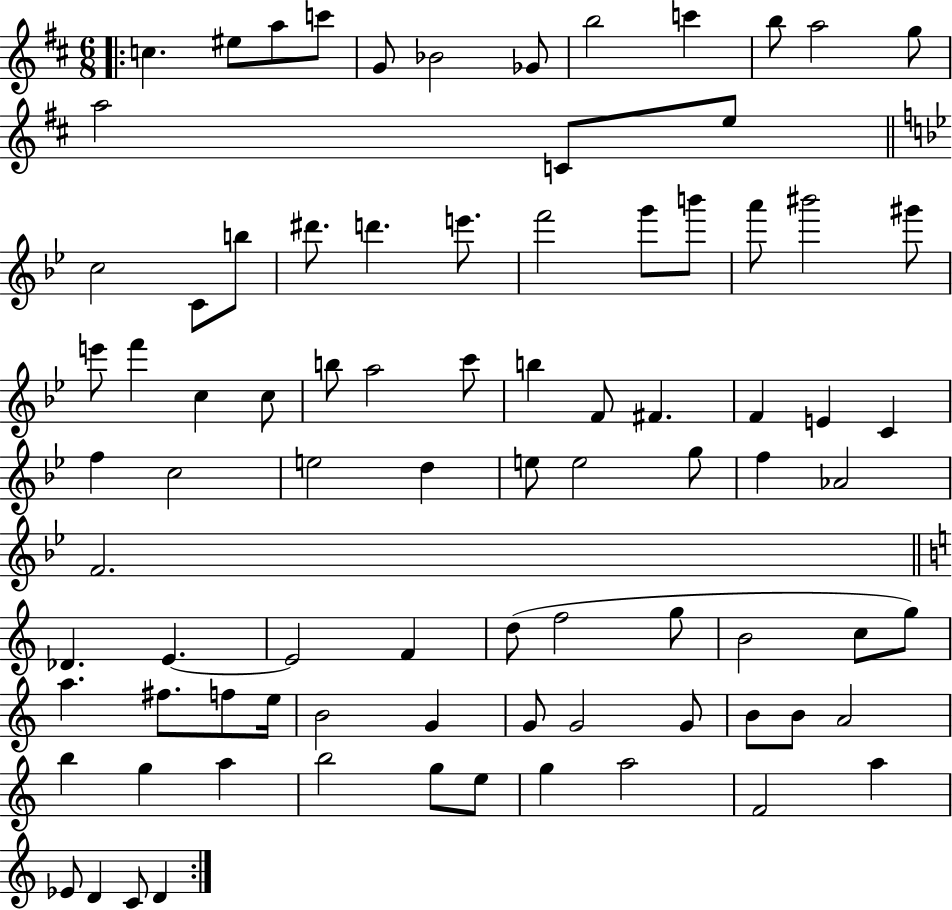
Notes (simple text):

C5/q. E#5/e A5/e C6/e G4/e Bb4/h Gb4/e B5/h C6/q B5/e A5/h G5/e A5/h C4/e E5/e C5/h C4/e B5/e D#6/e. D6/q. E6/e. F6/h G6/e B6/e A6/e B#6/h G#6/e E6/e F6/q C5/q C5/e B5/e A5/h C6/e B5/q F4/e F#4/q. F4/q E4/q C4/q F5/q C5/h E5/h D5/q E5/e E5/h G5/e F5/q Ab4/h F4/h. Db4/q. E4/q. E4/h F4/q D5/e F5/h G5/e B4/h C5/e G5/e A5/q. F#5/e. F5/e E5/s B4/h G4/q G4/e G4/h G4/e B4/e B4/e A4/h B5/q G5/q A5/q B5/h G5/e E5/e G5/q A5/h F4/h A5/q Eb4/e D4/q C4/e D4/q